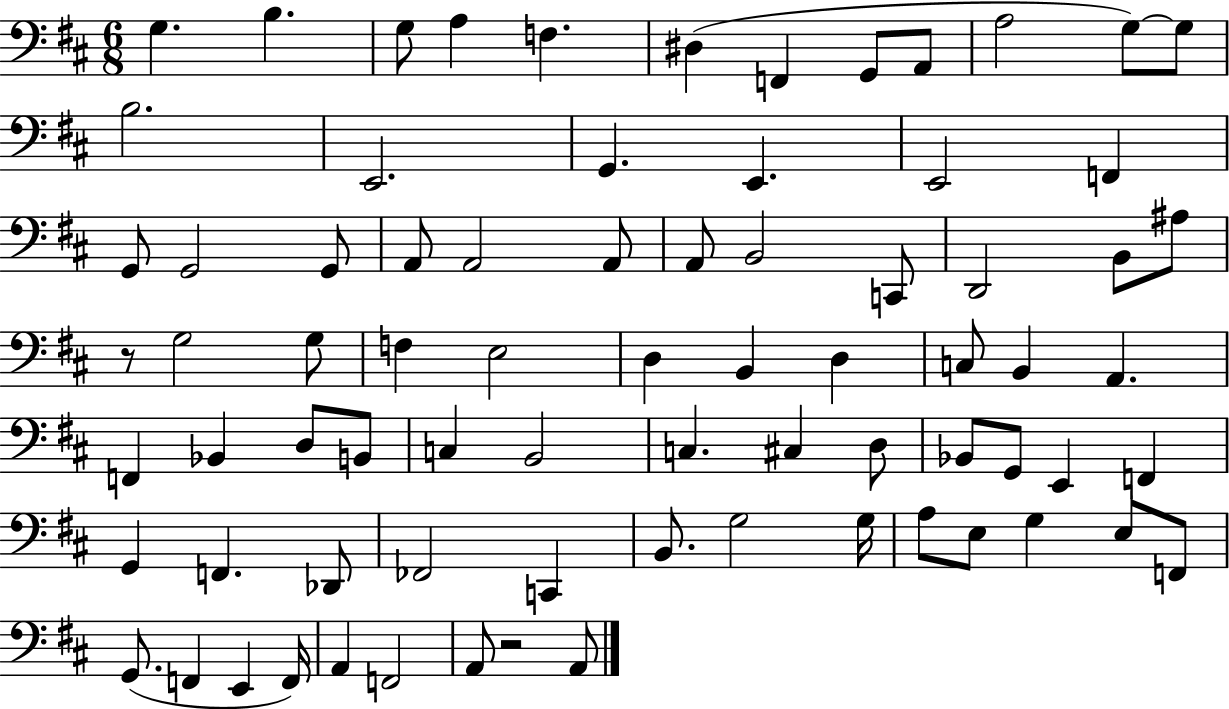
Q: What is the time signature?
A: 6/8